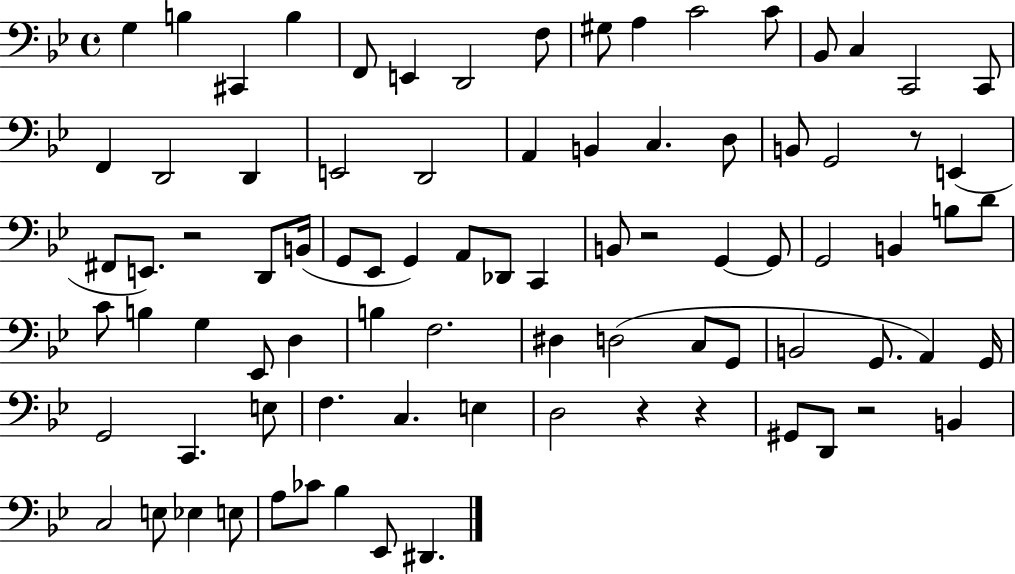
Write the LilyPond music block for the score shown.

{
  \clef bass
  \time 4/4
  \defaultTimeSignature
  \key bes \major
  g4 b4 cis,4 b4 | f,8 e,4 d,2 f8 | gis8 a4 c'2 c'8 | bes,8 c4 c,2 c,8 | \break f,4 d,2 d,4 | e,2 d,2 | a,4 b,4 c4. d8 | b,8 g,2 r8 e,4( | \break fis,8 e,8.) r2 d,8 b,16( | g,8 ees,8 g,4) a,8 des,8 c,4 | b,8 r2 g,4~ g,8 | g,2 b,4 b8 d'8 | \break c'8 b4 g4 ees,8 d4 | b4 f2. | dis4 d2( c8 g,8 | b,2 g,8. a,4) g,16 | \break g,2 c,4. e8 | f4. c4. e4 | d2 r4 r4 | gis,8 d,8 r2 b,4 | \break c2 e8 ees4 e8 | a8 ces'8 bes4 ees,8 dis,4. | \bar "|."
}